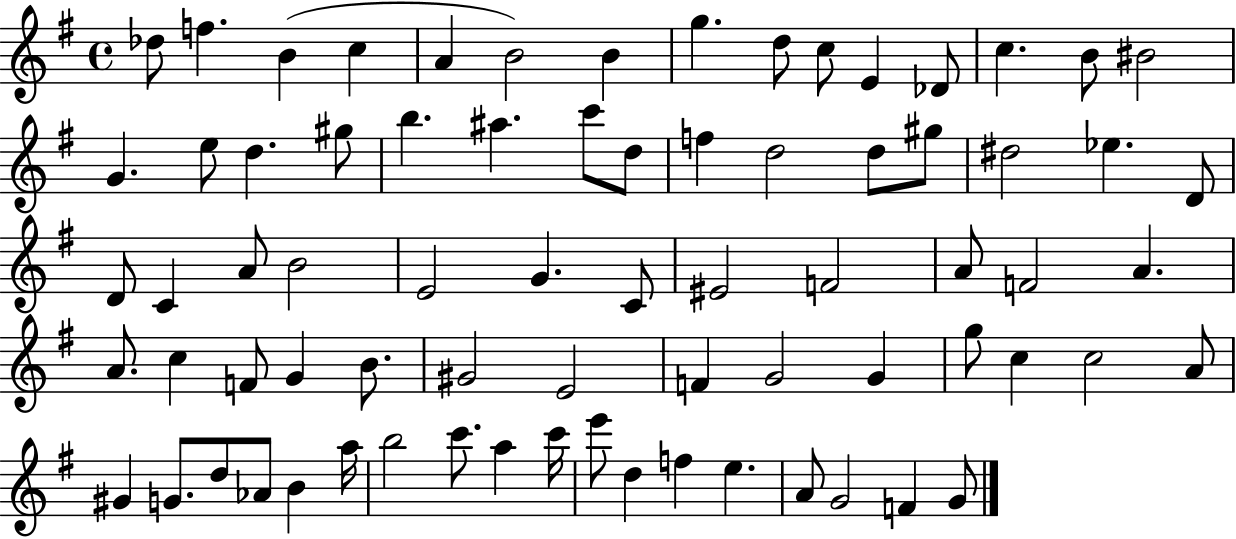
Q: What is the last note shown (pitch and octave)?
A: G4